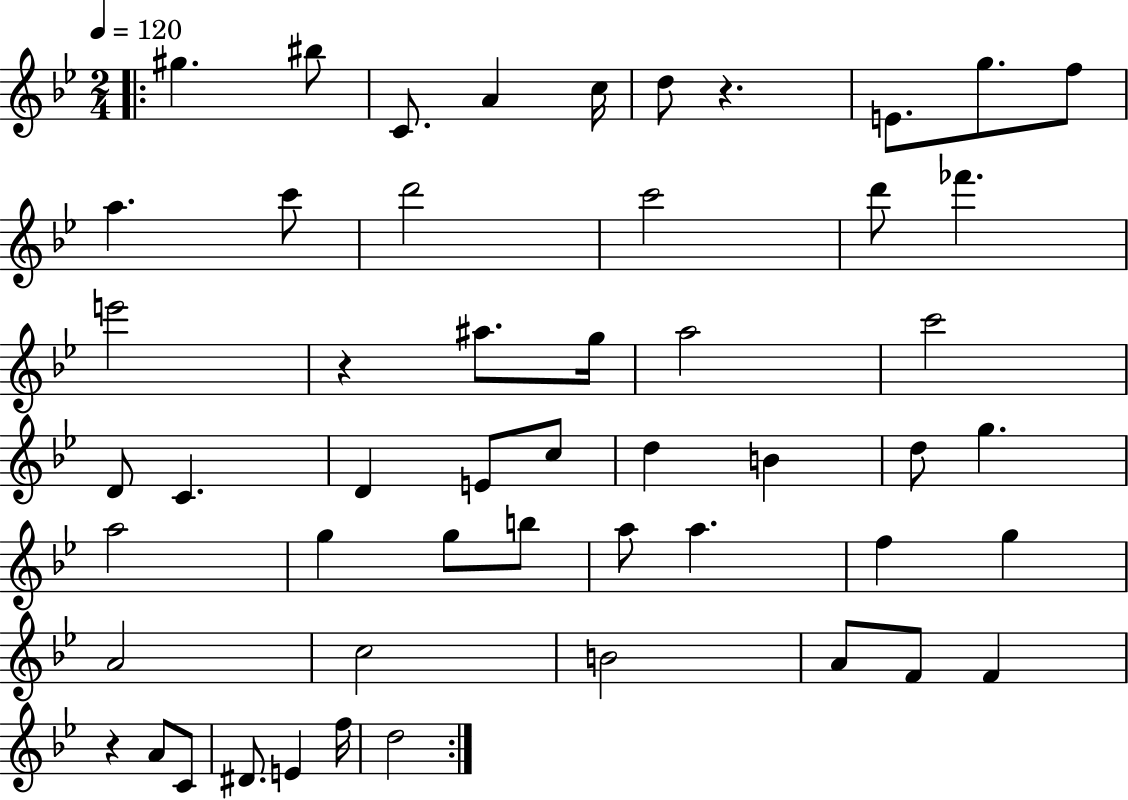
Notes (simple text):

G#5/q. B#5/e C4/e. A4/q C5/s D5/e R/q. E4/e. G5/e. F5/e A5/q. C6/e D6/h C6/h D6/e Fb6/q. E6/h R/q A#5/e. G5/s A5/h C6/h D4/e C4/q. D4/q E4/e C5/e D5/q B4/q D5/e G5/q. A5/h G5/q G5/e B5/e A5/e A5/q. F5/q G5/q A4/h C5/h B4/h A4/e F4/e F4/q R/q A4/e C4/e D#4/e. E4/q F5/s D5/h